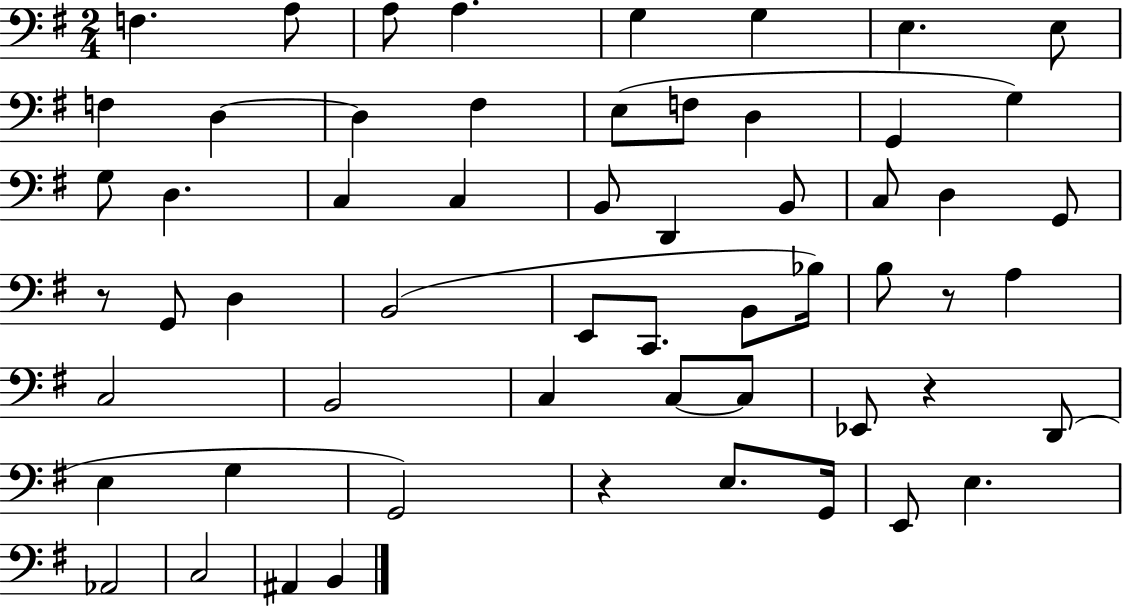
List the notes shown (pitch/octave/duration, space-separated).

F3/q. A3/e A3/e A3/q. G3/q G3/q E3/q. E3/e F3/q D3/q D3/q F#3/q E3/e F3/e D3/q G2/q G3/q G3/e D3/q. C3/q C3/q B2/e D2/q B2/e C3/e D3/q G2/e R/e G2/e D3/q B2/h E2/e C2/e. B2/e Bb3/s B3/e R/e A3/q C3/h B2/h C3/q C3/e C3/e Eb2/e R/q D2/e E3/q G3/q G2/h R/q E3/e. G2/s E2/e E3/q. Ab2/h C3/h A#2/q B2/q